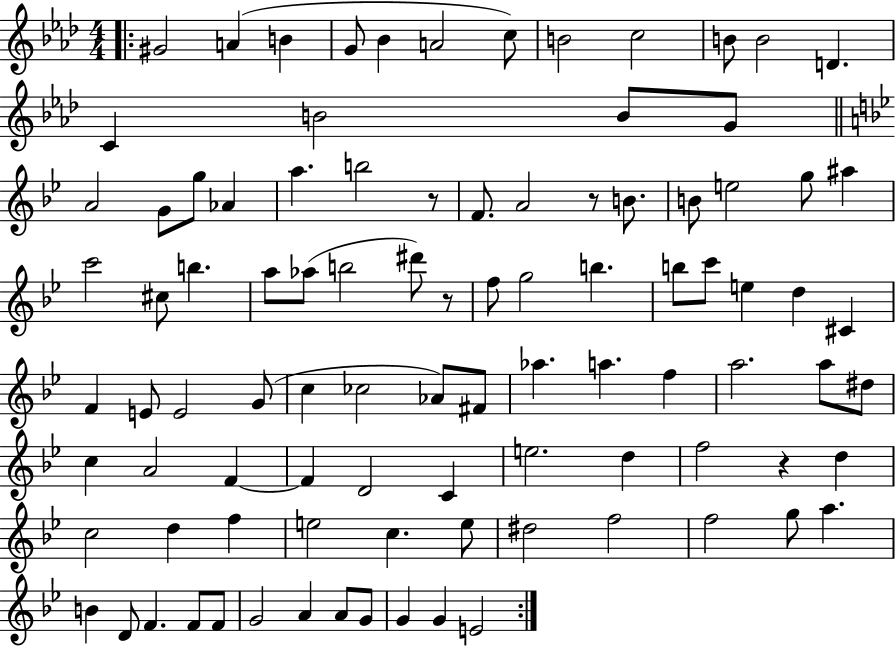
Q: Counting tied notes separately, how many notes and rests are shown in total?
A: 95